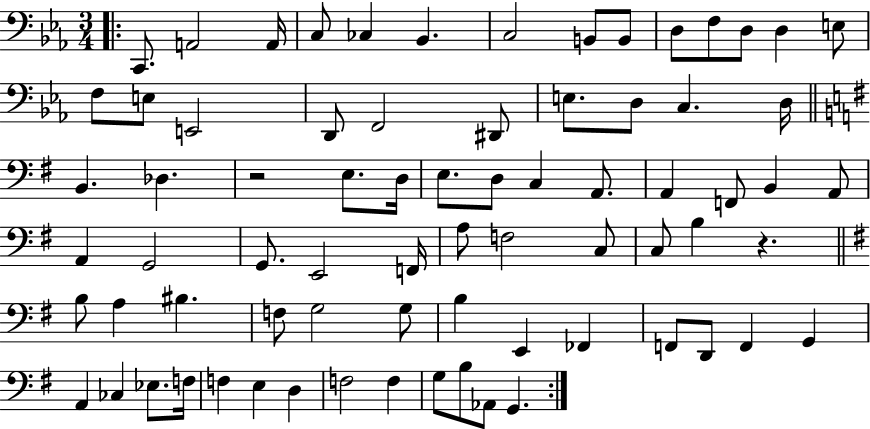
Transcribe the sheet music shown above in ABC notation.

X:1
T:
M:3/4
L:1/8
K:Eb clef=bass
|: C,,3/2 =A,,4 =A,,/2 | C, _C,2 B,,3 | C,4 =B,, =B,, | D, F, D, D,2 =E, |
F, =E, =E,,4 | D,, F,,4 ^D,, | =E,3/2 D, C,3 D,/2 ||
K:G clef=bass
B,,3 _D,3 | z4 E,3/2 D,/2 | E,3/2 D, C,2 A,,3/2 | A,,2 =F,, B,,2 A,, |
A,,2 G,,4 | G,,3/2 E,,4 =F,,/2 | A, =F,4 C, | C, B,2 z3 ||
K:G clef=bass
B, A,2 ^B,3 | =F, G,4 G, | B,2 E,,2 _F,,2 | =F,, D,, =F,,2 G,,2 |
A,,2 _C,2 _E,3/2 =F,/2 | =F,2 E,2 D,2 | =F,4 =F,2 | G, B, _A,, G,,3 :|